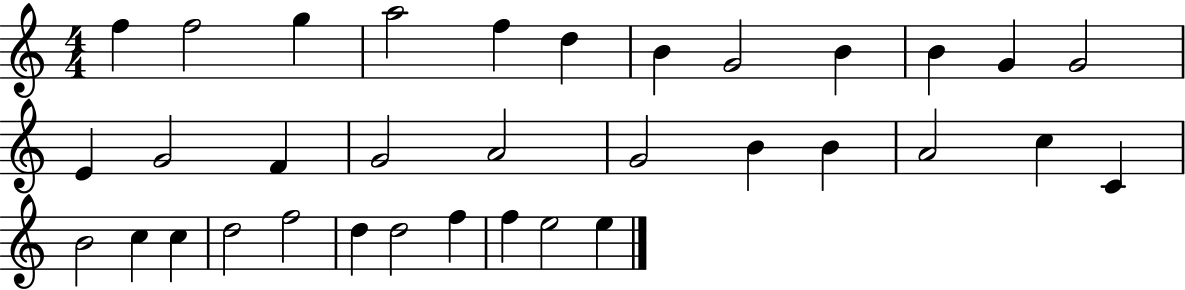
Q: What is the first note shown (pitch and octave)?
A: F5